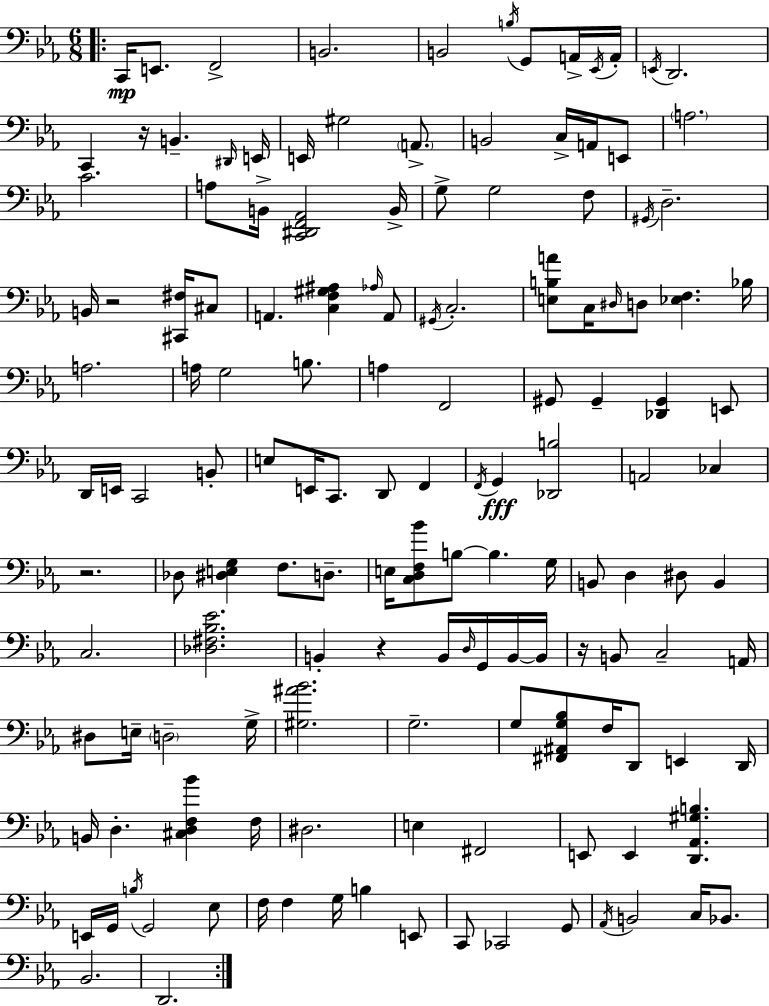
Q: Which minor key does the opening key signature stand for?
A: C minor